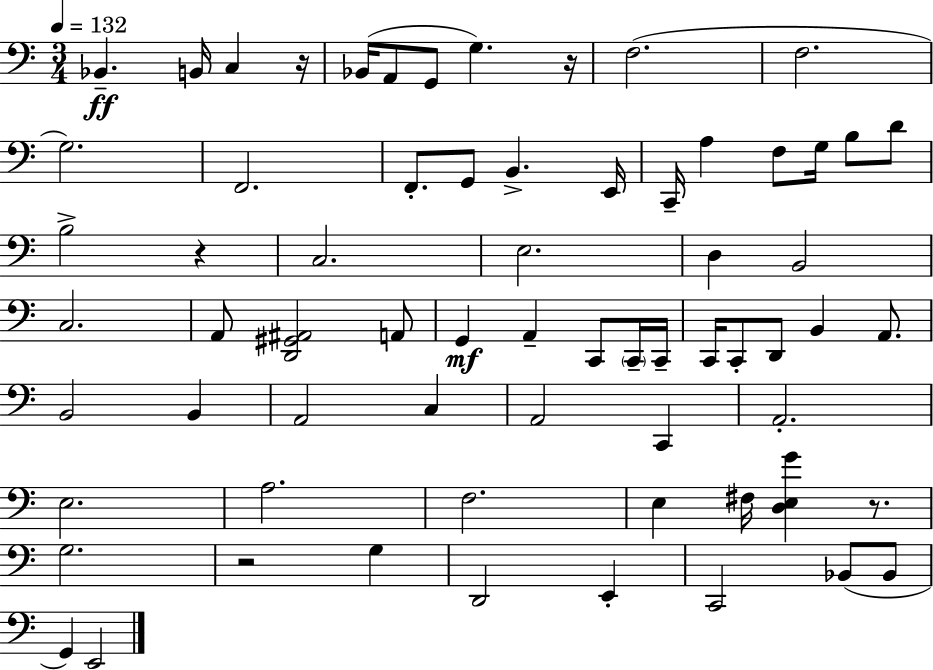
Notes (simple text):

Bb2/q. B2/s C3/q R/s Bb2/s A2/e G2/e G3/q. R/s F3/h. F3/h. G3/h. F2/h. F2/e. G2/e B2/q. E2/s C2/s A3/q F3/e G3/s B3/e D4/e B3/h R/q C3/h. E3/h. D3/q B2/h C3/h. A2/e [D2,G#2,A#2]/h A2/e G2/q A2/q C2/e C2/s C2/s C2/s C2/e D2/e B2/q A2/e. B2/h B2/q A2/h C3/q A2/h C2/q A2/h. E3/h. A3/h. F3/h. E3/q F#3/s [D3,E3,G4]/q R/e. G3/h. R/h G3/q D2/h E2/q C2/h Bb2/e Bb2/e G2/q E2/h